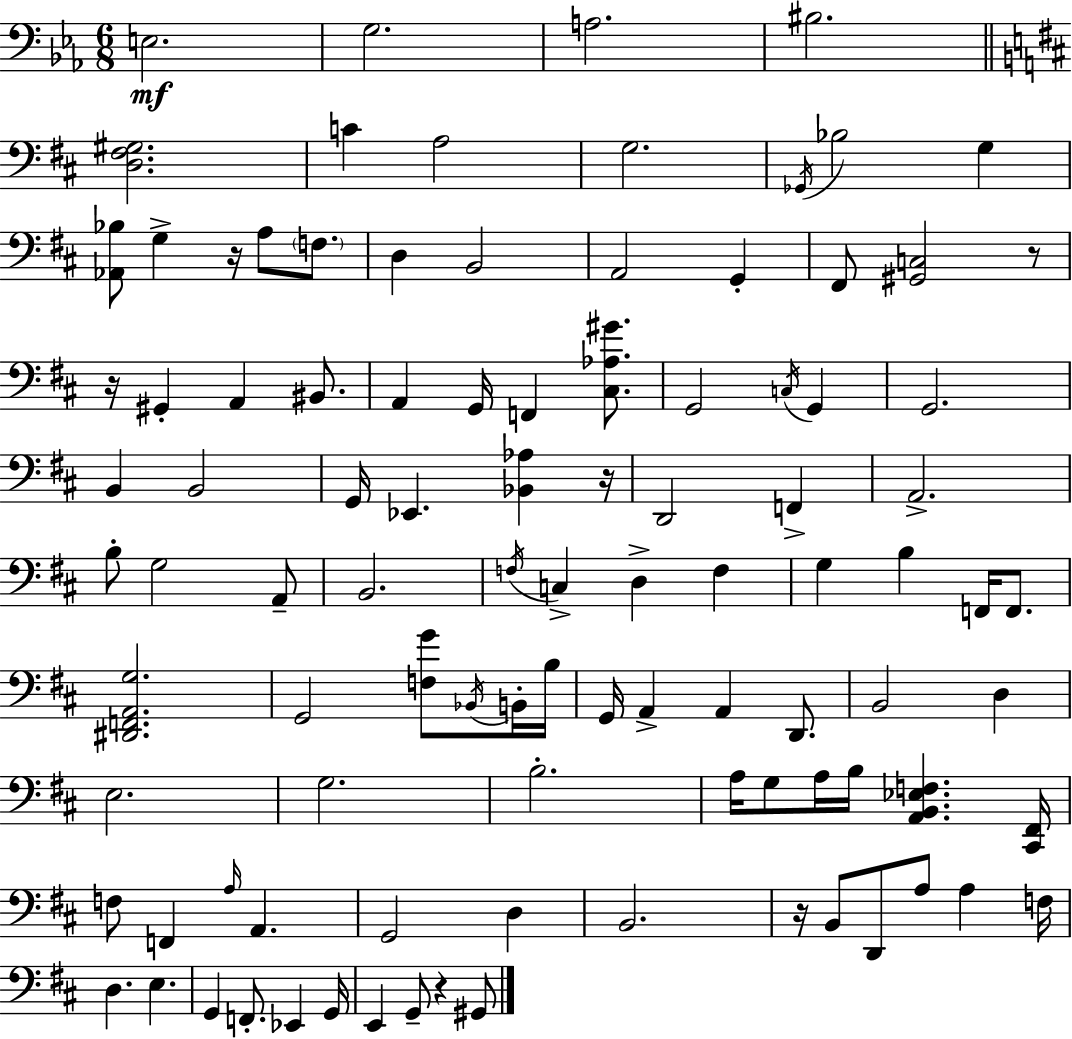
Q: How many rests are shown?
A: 6